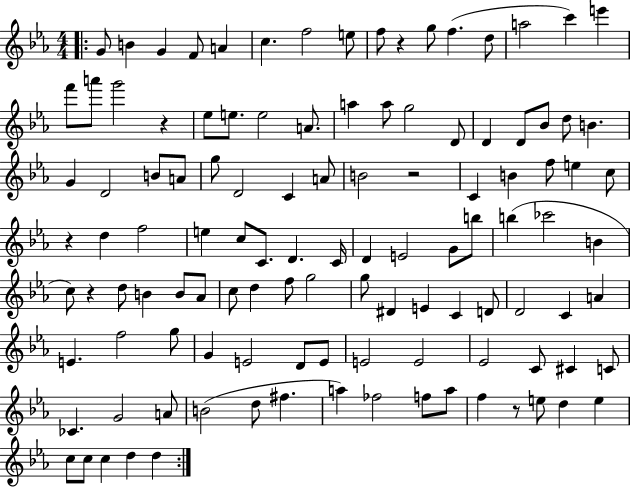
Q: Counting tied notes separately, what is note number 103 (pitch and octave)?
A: E5